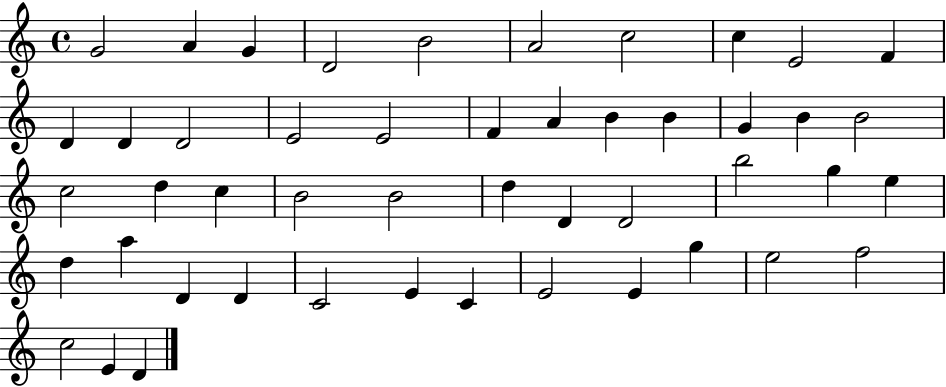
G4/h A4/q G4/q D4/h B4/h A4/h C5/h C5/q E4/h F4/q D4/q D4/q D4/h E4/h E4/h F4/q A4/q B4/q B4/q G4/q B4/q B4/h C5/h D5/q C5/q B4/h B4/h D5/q D4/q D4/h B5/h G5/q E5/q D5/q A5/q D4/q D4/q C4/h E4/q C4/q E4/h E4/q G5/q E5/h F5/h C5/h E4/q D4/q